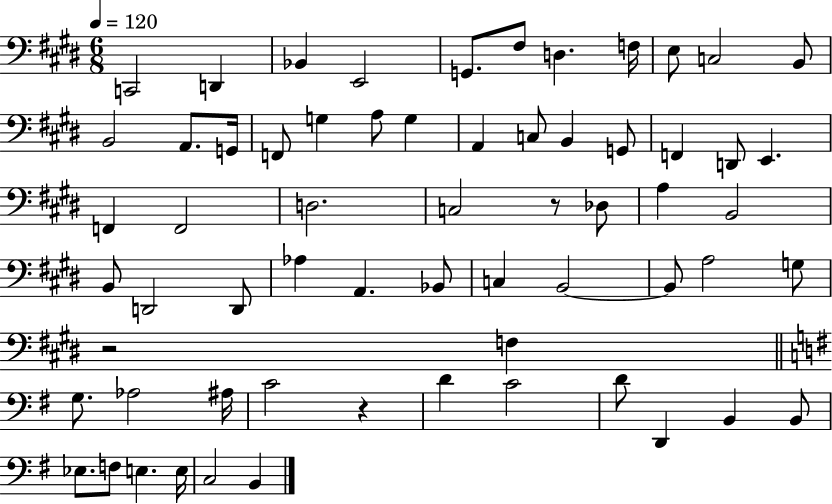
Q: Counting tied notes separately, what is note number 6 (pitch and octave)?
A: F#3